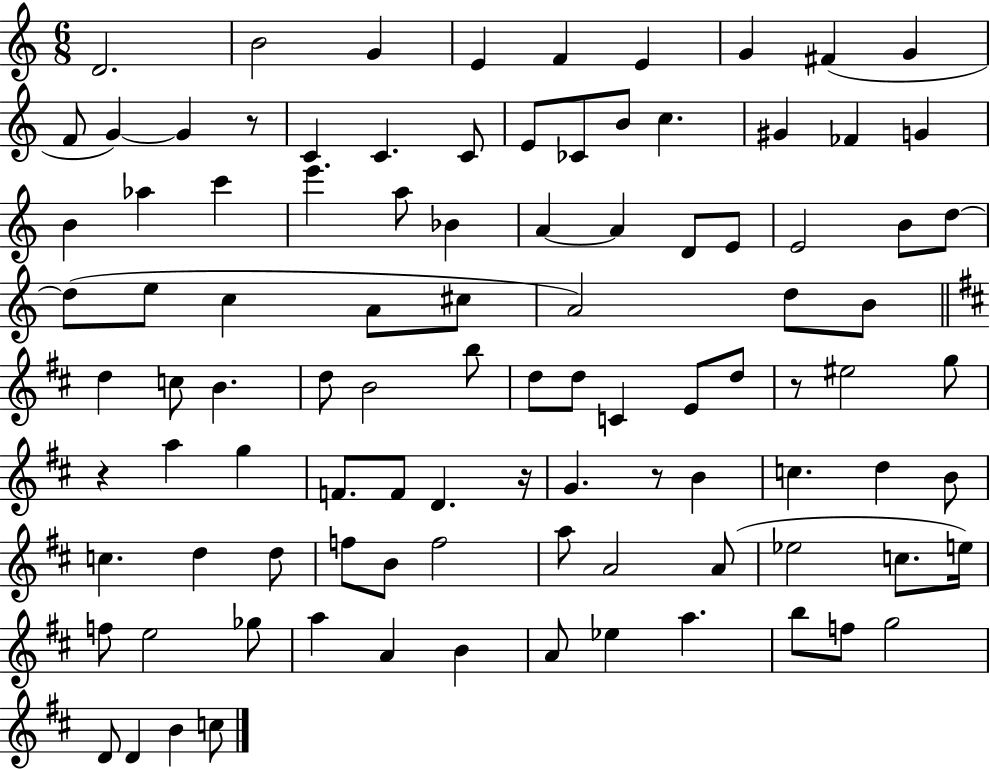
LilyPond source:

{
  \clef treble
  \numericTimeSignature
  \time 6/8
  \key c \major
  d'2. | b'2 g'4 | e'4 f'4 e'4 | g'4 fis'4( g'4 | \break f'8 g'4~) g'4 r8 | c'4 c'4. c'8 | e'8 ces'8 b'8 c''4. | gis'4 fes'4 g'4 | \break b'4 aes''4 c'''4 | e'''4. a''8 bes'4 | a'4~ a'4 d'8 e'8 | e'2 b'8 d''8~ | \break d''8( e''8 c''4 a'8 cis''8 | a'2) d''8 b'8 | \bar "||" \break \key d \major d''4 c''8 b'4. | d''8 b'2 b''8 | d''8 d''8 c'4 e'8 d''8 | r8 eis''2 g''8 | \break r4 a''4 g''4 | f'8. f'8 d'4. r16 | g'4. r8 b'4 | c''4. d''4 b'8 | \break c''4. d''4 d''8 | f''8 b'8 f''2 | a''8 a'2 a'8( | ees''2 c''8. e''16) | \break f''8 e''2 ges''8 | a''4 a'4 b'4 | a'8 ees''4 a''4. | b''8 f''8 g''2 | \break d'8 d'4 b'4 c''8 | \bar "|."
}